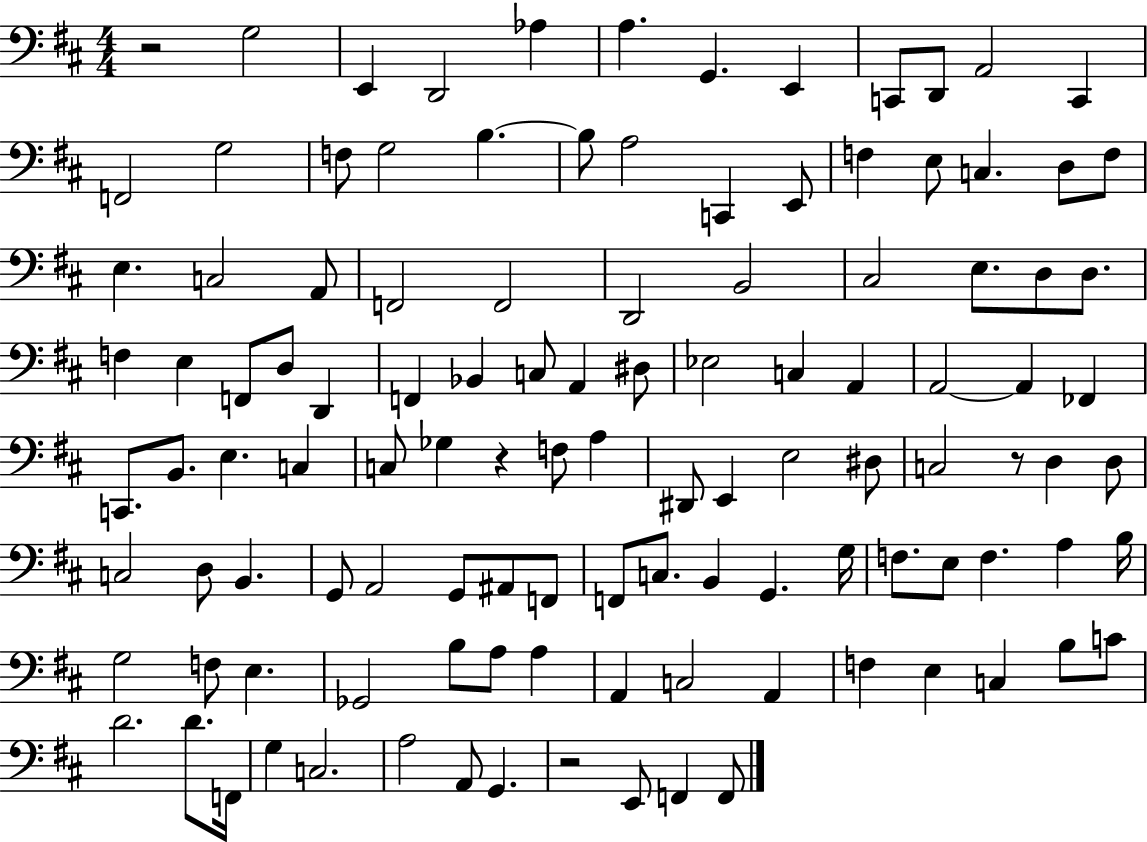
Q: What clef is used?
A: bass